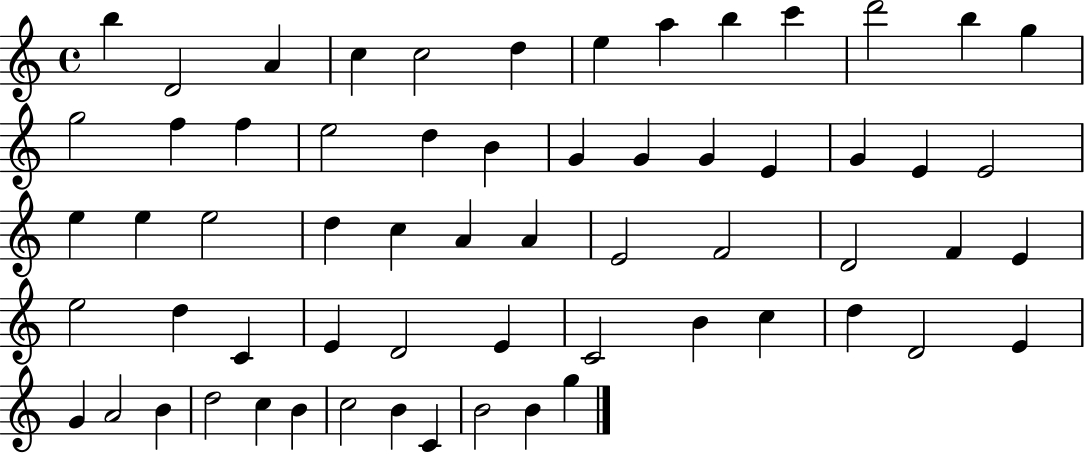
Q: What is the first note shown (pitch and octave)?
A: B5